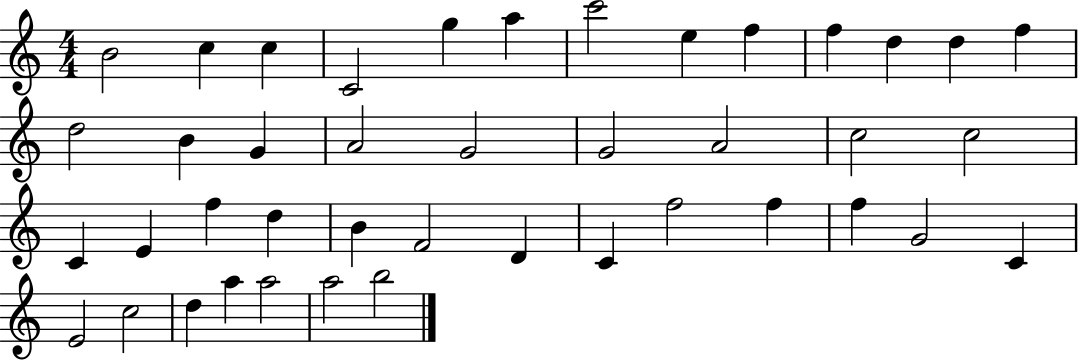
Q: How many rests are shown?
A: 0